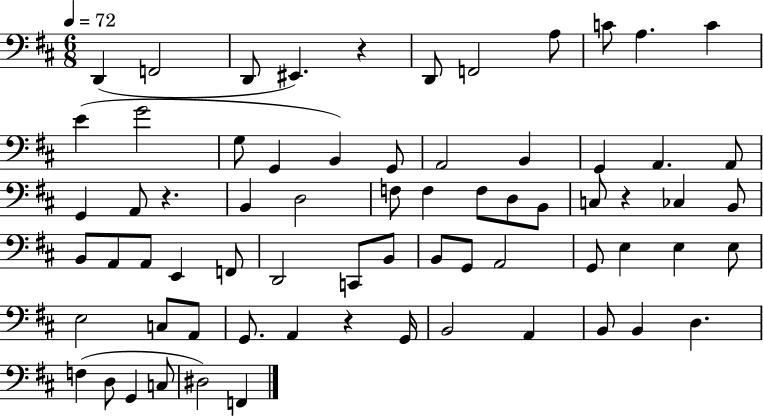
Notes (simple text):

D2/q F2/h D2/e E#2/q. R/q D2/e F2/h A3/e C4/e A3/q. C4/q E4/q G4/h G3/e G2/q B2/q G2/e A2/h B2/q G2/q A2/q. A2/e G2/q A2/e R/q. B2/q D3/h F3/e F3/q F3/e D3/e B2/e C3/e R/q Cb3/q B2/e B2/e A2/e A2/e E2/q F2/e D2/h C2/e B2/e B2/e G2/e A2/h G2/e E3/q E3/q E3/e E3/h C3/e A2/e G2/e. A2/q R/q G2/s B2/h A2/q B2/e B2/q D3/q. F3/q D3/e G2/q C3/e D#3/h F2/q